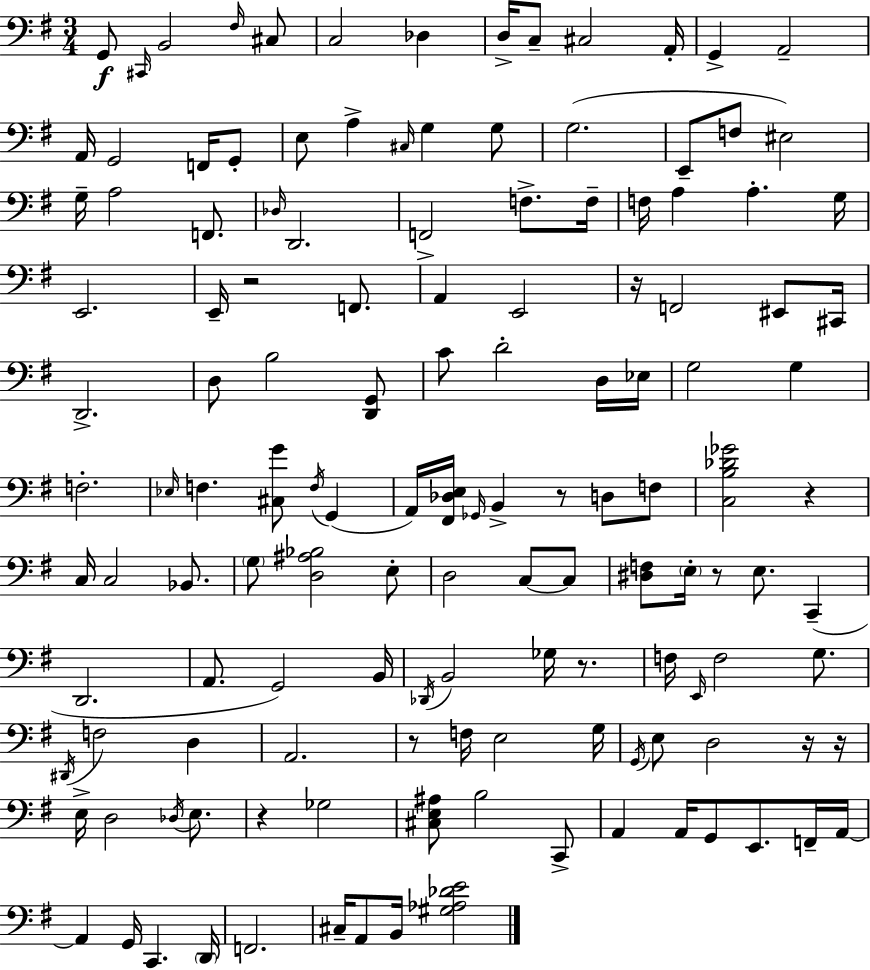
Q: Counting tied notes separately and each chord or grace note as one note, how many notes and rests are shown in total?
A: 136